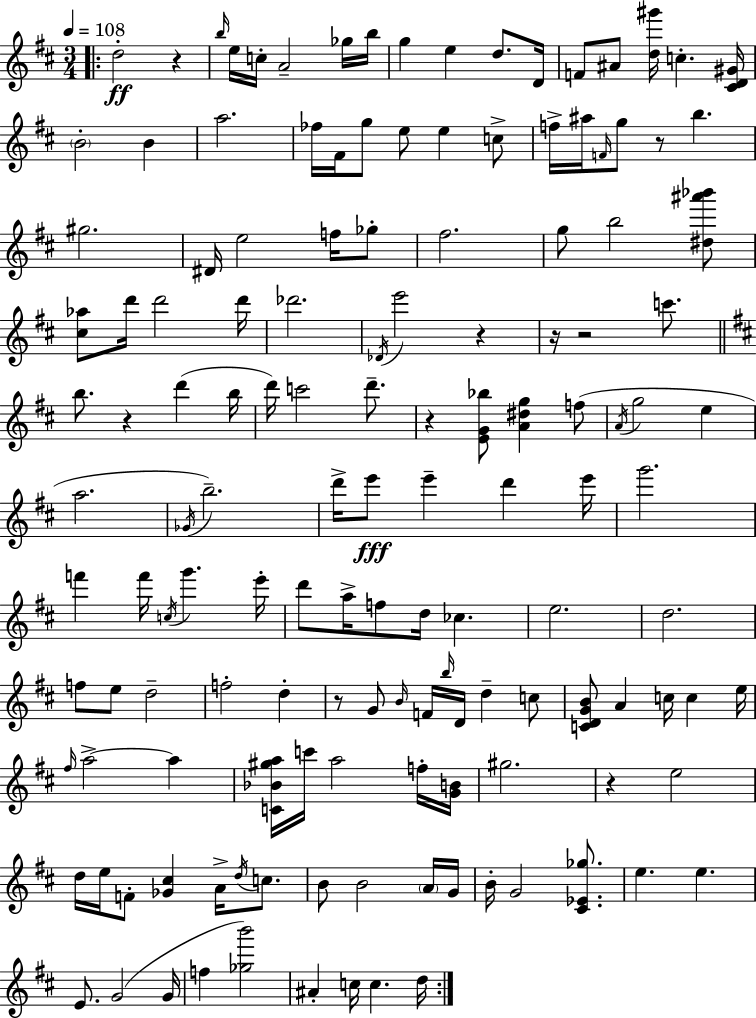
X:1
T:
M:3/4
L:1/8
Q:1/4=108
K:D
|: !ff!.d4 z2 | {b/2} e/2 .=c/2 !tenuto!A4 _g/2 b/2 | g2 e2 d3/2 D/2 | =F ^A [d^g']/2 .=c3 [^CD^G]/2 |
.B4 B2 | a6 | _f/2 ^F/2 g e e2 !accent!=c | !accent!=f/2 ^a/2 {=F/2} g z b3 |
^g6 | ^D/2 e4 =f/2 ._g | f6 | g b4 [^d^a'_b'] |
[c_a] d'/2 d'4 d'/2 | _d'6 | {/_D/2} e'4 z2 | z/2 z4 =c'3/2 ||
K:D
b3/2 z2 (d'2 b/2 | d'/2) =c'4 !tenuto!d'3/2 | z2 [EG_b] [A^dg]2 (=f | {/A/2} g4 e2 |
a6 | {/_G/2} !tenuto!b6) | !accent!d'/2 !fff!e' !tenuto!e'2 d'2 e'/2 | g'6 |
=f'2 =f'/2 {/=c/2} g'3 .e'/2 | d' !accent!a/2 =f d/2 _c3 | e6 | d6 |
=f e !tenuto!d4 | .=f4 .d2 | z G {B/2} =F/2 {b/2} D/2 !tenuto!d2 =c | [=CDGB] A2 =c/2 =c2 e/2 |
{f/2} !accent!a4- a2 | [=C_B^ga]/2 =c'/2 a4 .=f/2 [=G=B]/2 | ^g6 | z2 e4 |
d/2 e/2 .=F [_Gc]2 !accent!A/2 {/d/2} =c3/2 | B B4 A/2 G/2 | .B/2 G4 [C_E_g]3/2 | e3 e3 |
E3/2 (G4 G/2 | =f2 [_gb']4) | .^A2 =c/2 =c3 d/2 :|